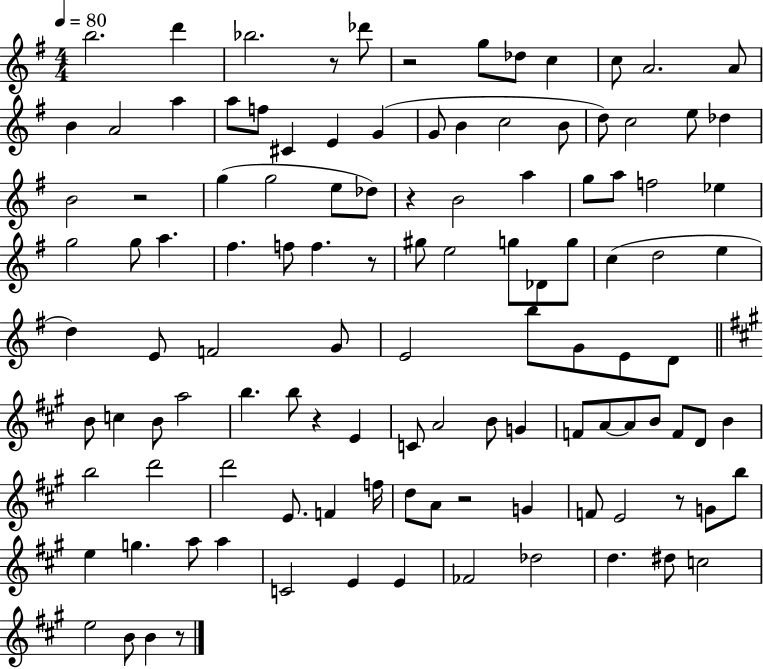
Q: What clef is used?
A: treble